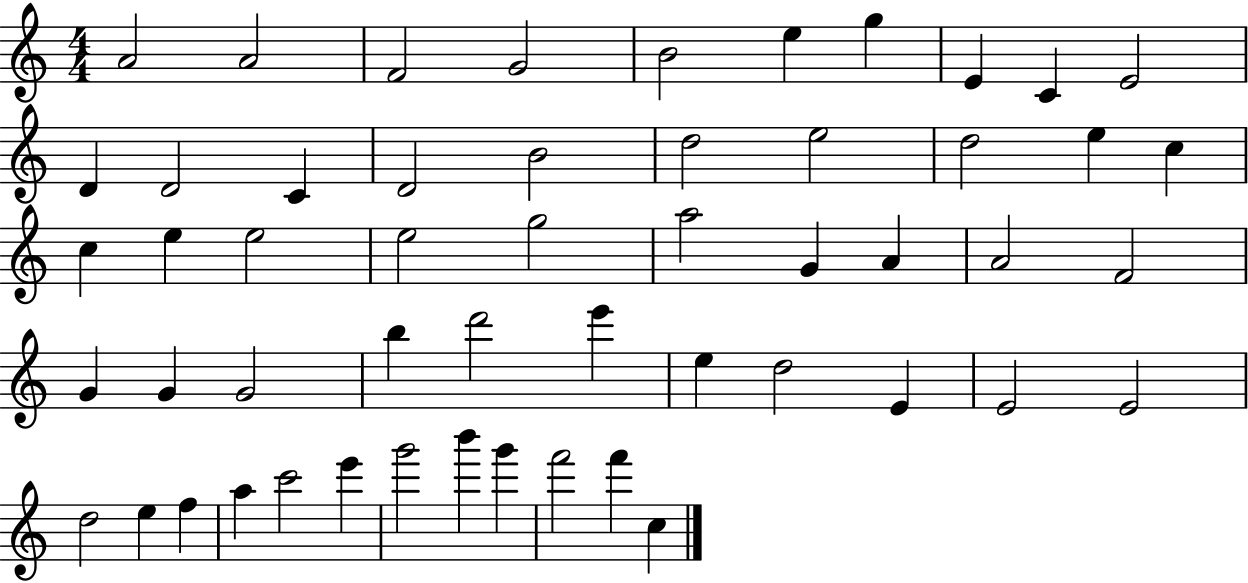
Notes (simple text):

A4/h A4/h F4/h G4/h B4/h E5/q G5/q E4/q C4/q E4/h D4/q D4/h C4/q D4/h B4/h D5/h E5/h D5/h E5/q C5/q C5/q E5/q E5/h E5/h G5/h A5/h G4/q A4/q A4/h F4/h G4/q G4/q G4/h B5/q D6/h E6/q E5/q D5/h E4/q E4/h E4/h D5/h E5/q F5/q A5/q C6/h E6/q G6/h B6/q G6/q F6/h F6/q C5/q